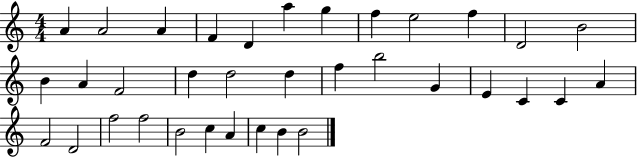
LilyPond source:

{
  \clef treble
  \numericTimeSignature
  \time 4/4
  \key c \major
  a'4 a'2 a'4 | f'4 d'4 a''4 g''4 | f''4 e''2 f''4 | d'2 b'2 | \break b'4 a'4 f'2 | d''4 d''2 d''4 | f''4 b''2 g'4 | e'4 c'4 c'4 a'4 | \break f'2 d'2 | f''2 f''2 | b'2 c''4 a'4 | c''4 b'4 b'2 | \break \bar "|."
}